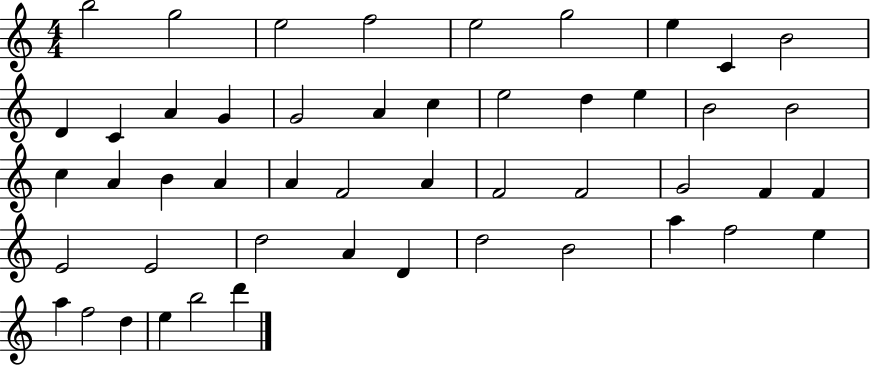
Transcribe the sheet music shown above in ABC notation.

X:1
T:
M:4/4
L:1/8
K:C
b4 g4 | e4 f4 | e4 g4 | e2 C2 B4 |
D2 C2 A2 G2 | G4 A2 c2 | e4 d2 e2 | B4 B4 |
c2 A2 B2 A2 | A2 F4 A2 | F4 F4 | G4 F2 F2 |
E4 E4 | d4 A2 D2 | d4 B4 | a2 f4 e2 |
a2 f4 d2 | e2 b4 d'2 |]